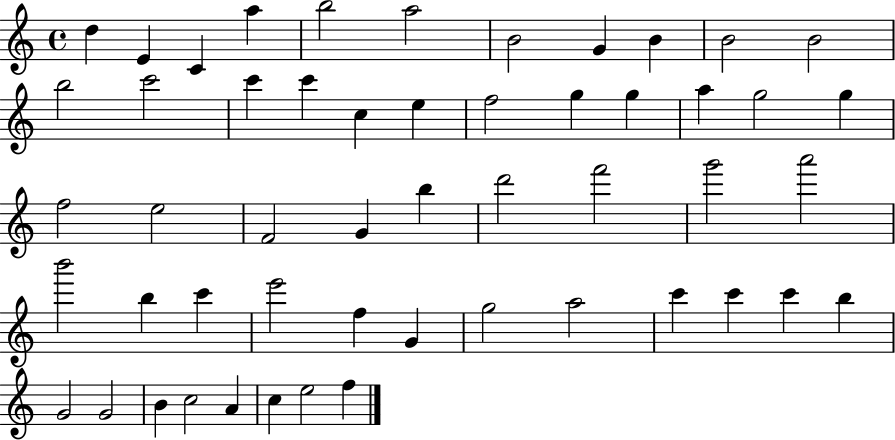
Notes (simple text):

D5/q E4/q C4/q A5/q B5/h A5/h B4/h G4/q B4/q B4/h B4/h B5/h C6/h C6/q C6/q C5/q E5/q F5/h G5/q G5/q A5/q G5/h G5/q F5/h E5/h F4/h G4/q B5/q D6/h F6/h G6/h A6/h B6/h B5/q C6/q E6/h F5/q G4/q G5/h A5/h C6/q C6/q C6/q B5/q G4/h G4/h B4/q C5/h A4/q C5/q E5/h F5/q